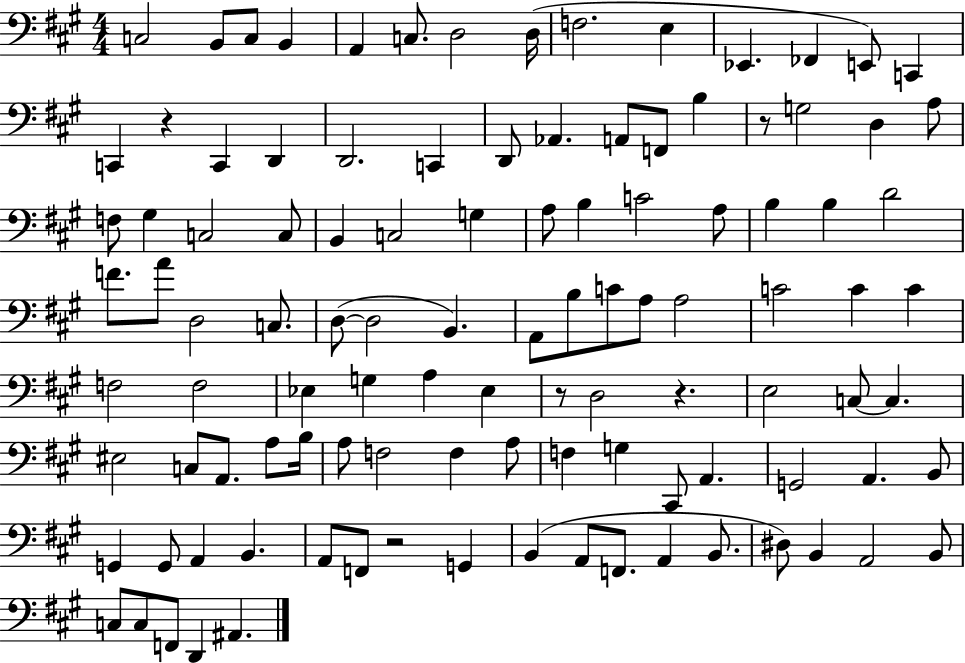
{
  \clef bass
  \numericTimeSignature
  \time 4/4
  \key a \major
  c2 b,8 c8 b,4 | a,4 c8. d2 d16( | f2. e4 | ees,4. fes,4 e,8) c,4 | \break c,4 r4 c,4 d,4 | d,2. c,4 | d,8 aes,4. a,8 f,8 b4 | r8 g2 d4 a8 | \break f8 gis4 c2 c8 | b,4 c2 g4 | a8 b4 c'2 a8 | b4 b4 d'2 | \break f'8. a'8 d2 c8. | d8~( d2 b,4.) | a,8 b8 c'8 a8 a2 | c'2 c'4 c'4 | \break f2 f2 | ees4 g4 a4 ees4 | r8 d2 r4. | e2 c8~ c4. | \break eis2 c8 a,8. a8 b16 | a8 f2 f4 a8 | f4 g4 cis,8 a,4. | g,2 a,4. b,8 | \break g,4 g,8 a,4 b,4. | a,8 f,8 r2 g,4 | b,4( a,8 f,8. a,4 b,8. | dis8) b,4 a,2 b,8 | \break c8 c8 f,8 d,4 ais,4. | \bar "|."
}